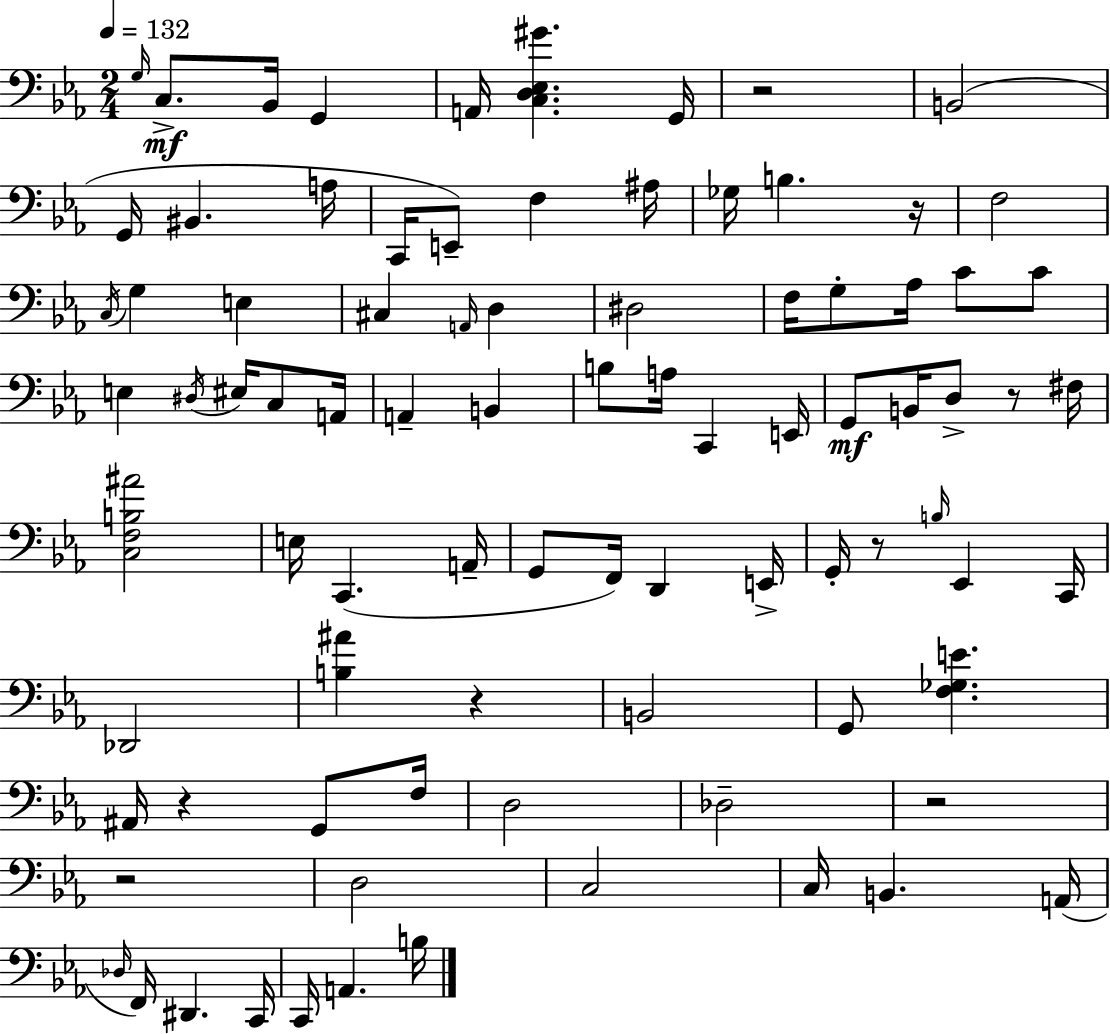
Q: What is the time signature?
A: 2/4